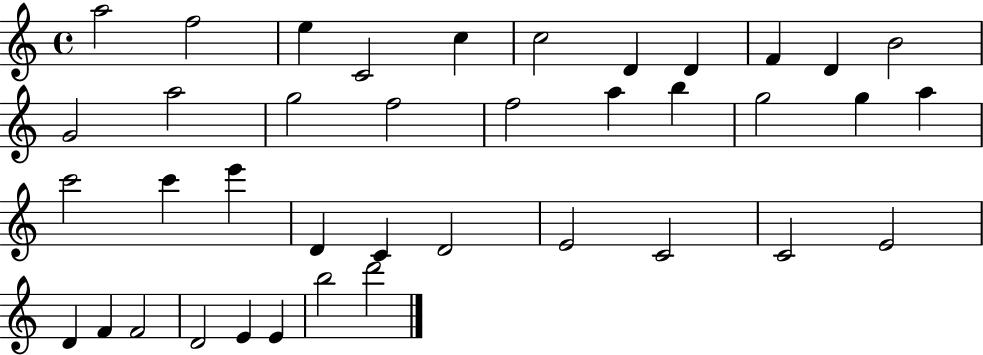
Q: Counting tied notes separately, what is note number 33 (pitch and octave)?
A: F4